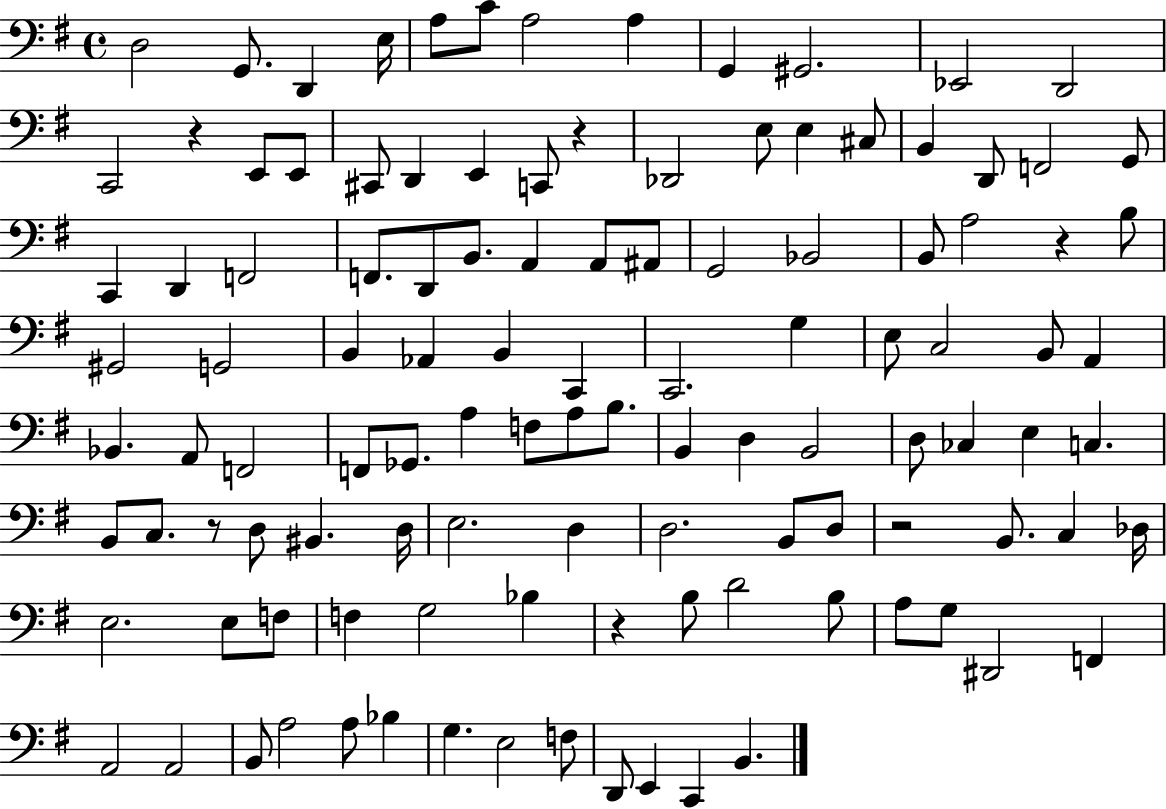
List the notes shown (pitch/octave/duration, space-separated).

D3/h G2/e. D2/q E3/s A3/e C4/e A3/h A3/q G2/q G#2/h. Eb2/h D2/h C2/h R/q E2/e E2/e C#2/e D2/q E2/q C2/e R/q Db2/h E3/e E3/q C#3/e B2/q D2/e F2/h G2/e C2/q D2/q F2/h F2/e. D2/e B2/e. A2/q A2/e A#2/e G2/h Bb2/h B2/e A3/h R/q B3/e G#2/h G2/h B2/q Ab2/q B2/q C2/q C2/h. G3/q E3/e C3/h B2/e A2/q Bb2/q. A2/e F2/h F2/e Gb2/e. A3/q F3/e A3/e B3/e. B2/q D3/q B2/h D3/e Cb3/q E3/q C3/q. B2/e C3/e. R/e D3/e B#2/q. D3/s E3/h. D3/q D3/h. B2/e D3/e R/h B2/e. C3/q Db3/s E3/h. E3/e F3/e F3/q G3/h Bb3/q R/q B3/e D4/h B3/e A3/e G3/e D#2/h F2/q A2/h A2/h B2/e A3/h A3/e Bb3/q G3/q. E3/h F3/e D2/e E2/q C2/q B2/q.